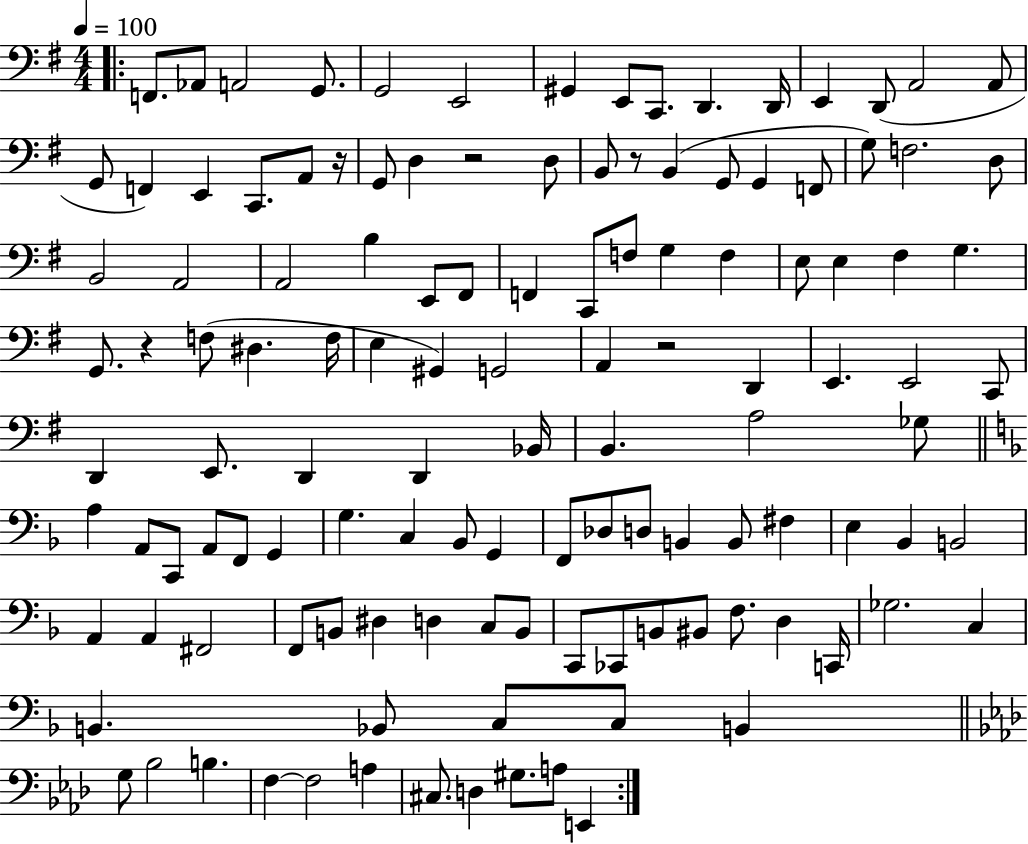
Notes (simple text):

F2/e. Ab2/e A2/h G2/e. G2/h E2/h G#2/q E2/e C2/e. D2/q. D2/s E2/q D2/e A2/h A2/e G2/e F2/q E2/q C2/e. A2/e R/s G2/e D3/q R/h D3/e B2/e R/e B2/q G2/e G2/q F2/e G3/e F3/h. D3/e B2/h A2/h A2/h B3/q E2/e F#2/e F2/q C2/e F3/e G3/q F3/q E3/e E3/q F#3/q G3/q. G2/e. R/q F3/e D#3/q. F3/s E3/q G#2/q G2/h A2/q R/h D2/q E2/q. E2/h C2/e D2/q E2/e. D2/q D2/q Bb2/s B2/q. A3/h Gb3/e A3/q A2/e C2/e A2/e F2/e G2/q G3/q. C3/q Bb2/e G2/q F2/e Db3/e D3/e B2/q B2/e F#3/q E3/q Bb2/q B2/h A2/q A2/q F#2/h F2/e B2/e D#3/q D3/q C3/e B2/e C2/e Cb2/e B2/e B#2/e F3/e. D3/q C2/s Gb3/h. C3/q B2/q. Bb2/e C3/e C3/e B2/q G3/e Bb3/h B3/q. F3/q F3/h A3/q C#3/e. D3/q G#3/e. A3/e E2/q